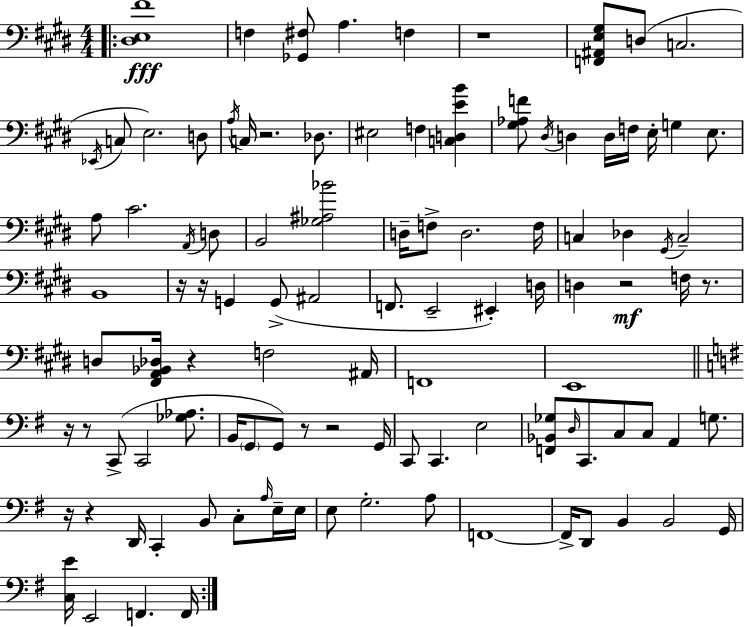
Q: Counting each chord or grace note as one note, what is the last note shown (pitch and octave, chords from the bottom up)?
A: F2